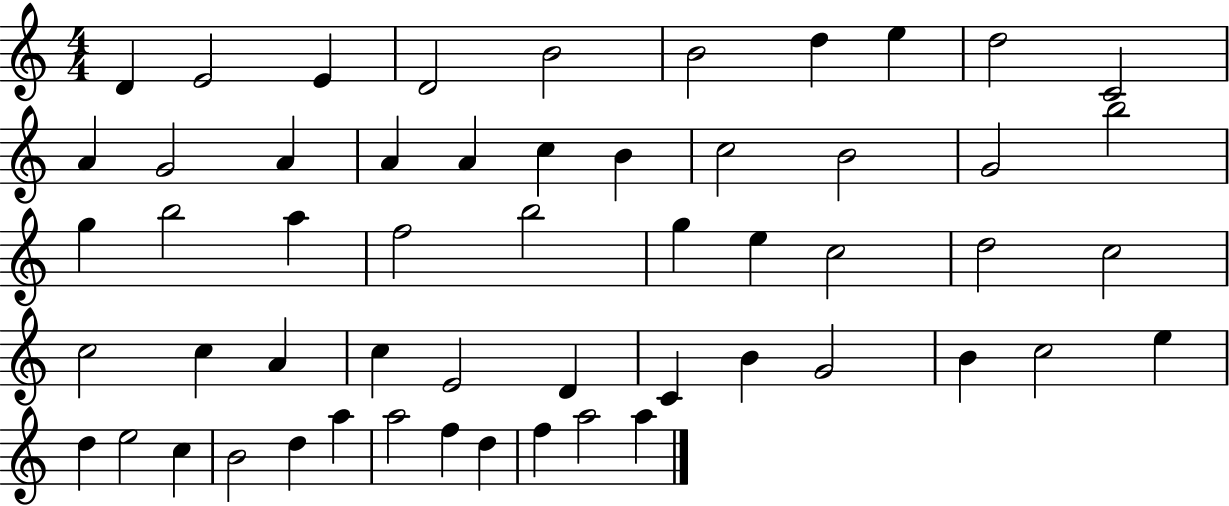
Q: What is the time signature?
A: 4/4